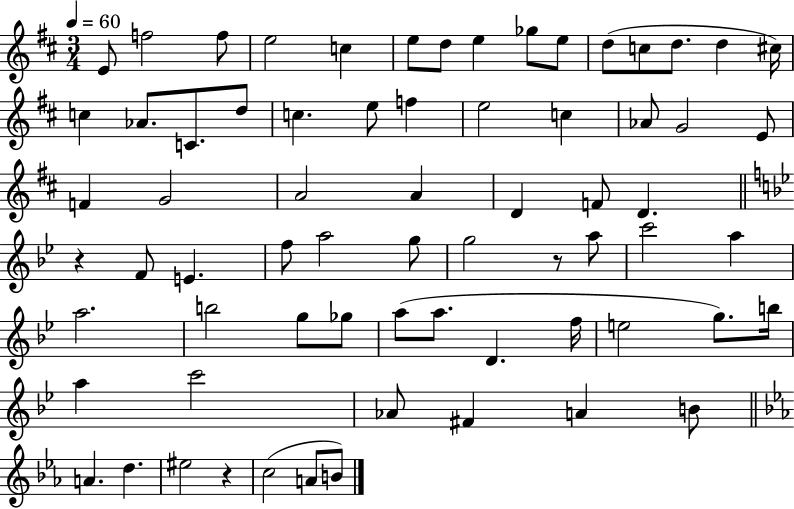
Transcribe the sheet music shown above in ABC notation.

X:1
T:
M:3/4
L:1/8
Q:1/4=60
K:D
E =f4 =f | e4 =c2 | e d e2 _g e | (d =c d3/2 d2 ^c/2) |
=c2 _A3/2 =C3/2 d | =c3 e =f2 | e4 =c2 | _A G4 E |
=F2 G4 | A4 A2 | D2 =F D3 ||
K:Gm
z2 F =E3 | f a4 g | g4 z a | c'4 a2 |
a6 | =b4 g _g | (a a3/2 D3 f/2 | =e4 g3/2) =b/2 |
a2 c'4 | _A ^F2 =A2 =B ||
K:Cm
=A3 d3 | ^e4 z2 | (c4 =A =B) |]